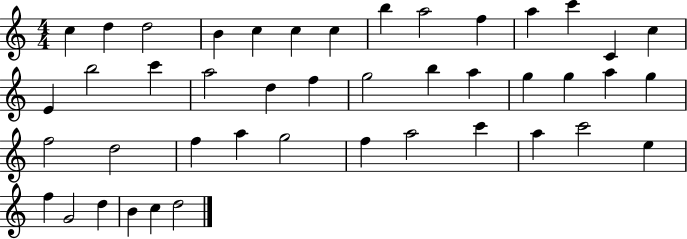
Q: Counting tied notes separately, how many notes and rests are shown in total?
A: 44